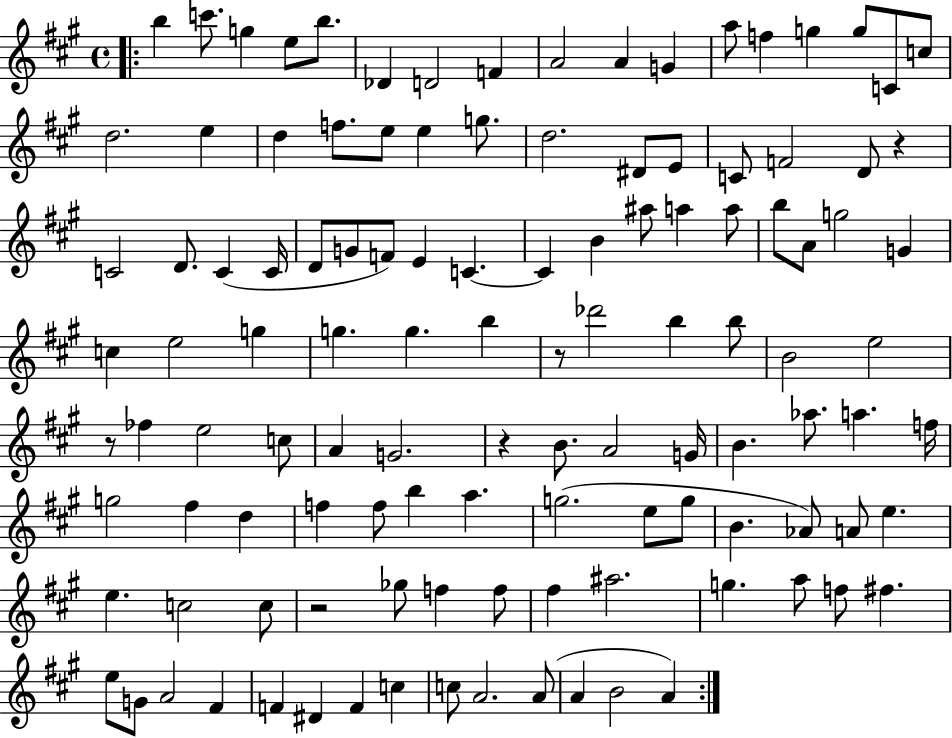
X:1
T:
M:C
L:1/8
K:A
|: b2 =c'3/2 =g2 e b3/2 | _D2 =D4 =F2 | A4 A2 =G2 | a =f2 =g2 =g =C =c |
d6 e2 | d2 =f3/2 e e2 =g3/2 | d6 ^D E | =C =F4 D z2 |
=C4 D3/2 (=C2 =C/2 | D =G =F) E2 =C3- | =C2 B2 ^a =a2 =a | b A =g4 =G2 |
=c2 e4 =g2 | =g3 =g3 b2 | z _d'4 b2 b | B4 e4 |
z _f2 e4 =c | A2 =G6 | z2 B3/2 A4 =G/2 | B3 _a3/2 =a3 =f/2 |
=g4 f2 d2 | =f2 =f b2 a3 | (=g6 e =g | B3 _A) =A e3 |
e3 =c4 =c | z4 _g =f2 =f | f2 ^a6 | =g3 a =f ^f3 |
e =G A4 F2 | =F2 ^D2 =F2 =c2 | =c A6 (A | A2 B4 A2) :|